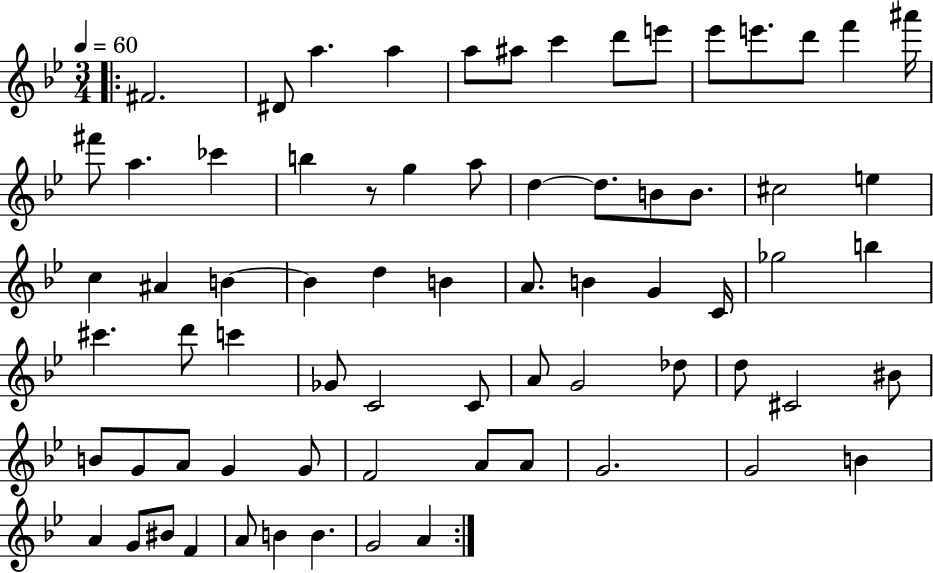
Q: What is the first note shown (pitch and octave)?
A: F#4